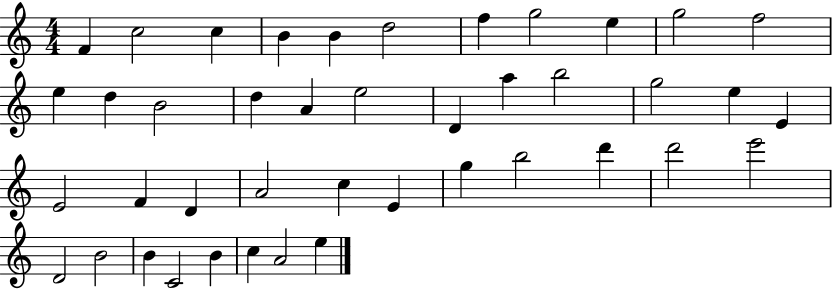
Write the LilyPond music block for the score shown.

{
  \clef treble
  \numericTimeSignature
  \time 4/4
  \key c \major
  f'4 c''2 c''4 | b'4 b'4 d''2 | f''4 g''2 e''4 | g''2 f''2 | \break e''4 d''4 b'2 | d''4 a'4 e''2 | d'4 a''4 b''2 | g''2 e''4 e'4 | \break e'2 f'4 d'4 | a'2 c''4 e'4 | g''4 b''2 d'''4 | d'''2 e'''2 | \break d'2 b'2 | b'4 c'2 b'4 | c''4 a'2 e''4 | \bar "|."
}